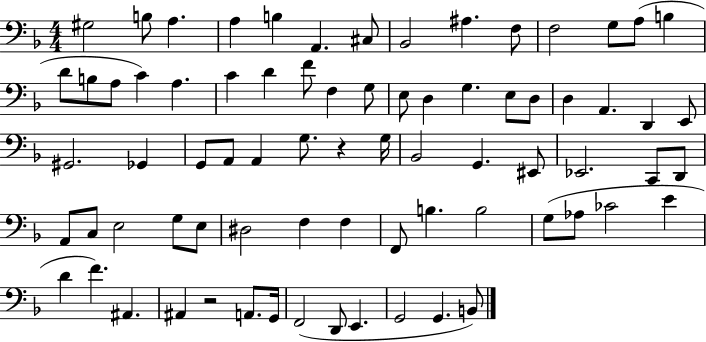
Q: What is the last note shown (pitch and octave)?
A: B2